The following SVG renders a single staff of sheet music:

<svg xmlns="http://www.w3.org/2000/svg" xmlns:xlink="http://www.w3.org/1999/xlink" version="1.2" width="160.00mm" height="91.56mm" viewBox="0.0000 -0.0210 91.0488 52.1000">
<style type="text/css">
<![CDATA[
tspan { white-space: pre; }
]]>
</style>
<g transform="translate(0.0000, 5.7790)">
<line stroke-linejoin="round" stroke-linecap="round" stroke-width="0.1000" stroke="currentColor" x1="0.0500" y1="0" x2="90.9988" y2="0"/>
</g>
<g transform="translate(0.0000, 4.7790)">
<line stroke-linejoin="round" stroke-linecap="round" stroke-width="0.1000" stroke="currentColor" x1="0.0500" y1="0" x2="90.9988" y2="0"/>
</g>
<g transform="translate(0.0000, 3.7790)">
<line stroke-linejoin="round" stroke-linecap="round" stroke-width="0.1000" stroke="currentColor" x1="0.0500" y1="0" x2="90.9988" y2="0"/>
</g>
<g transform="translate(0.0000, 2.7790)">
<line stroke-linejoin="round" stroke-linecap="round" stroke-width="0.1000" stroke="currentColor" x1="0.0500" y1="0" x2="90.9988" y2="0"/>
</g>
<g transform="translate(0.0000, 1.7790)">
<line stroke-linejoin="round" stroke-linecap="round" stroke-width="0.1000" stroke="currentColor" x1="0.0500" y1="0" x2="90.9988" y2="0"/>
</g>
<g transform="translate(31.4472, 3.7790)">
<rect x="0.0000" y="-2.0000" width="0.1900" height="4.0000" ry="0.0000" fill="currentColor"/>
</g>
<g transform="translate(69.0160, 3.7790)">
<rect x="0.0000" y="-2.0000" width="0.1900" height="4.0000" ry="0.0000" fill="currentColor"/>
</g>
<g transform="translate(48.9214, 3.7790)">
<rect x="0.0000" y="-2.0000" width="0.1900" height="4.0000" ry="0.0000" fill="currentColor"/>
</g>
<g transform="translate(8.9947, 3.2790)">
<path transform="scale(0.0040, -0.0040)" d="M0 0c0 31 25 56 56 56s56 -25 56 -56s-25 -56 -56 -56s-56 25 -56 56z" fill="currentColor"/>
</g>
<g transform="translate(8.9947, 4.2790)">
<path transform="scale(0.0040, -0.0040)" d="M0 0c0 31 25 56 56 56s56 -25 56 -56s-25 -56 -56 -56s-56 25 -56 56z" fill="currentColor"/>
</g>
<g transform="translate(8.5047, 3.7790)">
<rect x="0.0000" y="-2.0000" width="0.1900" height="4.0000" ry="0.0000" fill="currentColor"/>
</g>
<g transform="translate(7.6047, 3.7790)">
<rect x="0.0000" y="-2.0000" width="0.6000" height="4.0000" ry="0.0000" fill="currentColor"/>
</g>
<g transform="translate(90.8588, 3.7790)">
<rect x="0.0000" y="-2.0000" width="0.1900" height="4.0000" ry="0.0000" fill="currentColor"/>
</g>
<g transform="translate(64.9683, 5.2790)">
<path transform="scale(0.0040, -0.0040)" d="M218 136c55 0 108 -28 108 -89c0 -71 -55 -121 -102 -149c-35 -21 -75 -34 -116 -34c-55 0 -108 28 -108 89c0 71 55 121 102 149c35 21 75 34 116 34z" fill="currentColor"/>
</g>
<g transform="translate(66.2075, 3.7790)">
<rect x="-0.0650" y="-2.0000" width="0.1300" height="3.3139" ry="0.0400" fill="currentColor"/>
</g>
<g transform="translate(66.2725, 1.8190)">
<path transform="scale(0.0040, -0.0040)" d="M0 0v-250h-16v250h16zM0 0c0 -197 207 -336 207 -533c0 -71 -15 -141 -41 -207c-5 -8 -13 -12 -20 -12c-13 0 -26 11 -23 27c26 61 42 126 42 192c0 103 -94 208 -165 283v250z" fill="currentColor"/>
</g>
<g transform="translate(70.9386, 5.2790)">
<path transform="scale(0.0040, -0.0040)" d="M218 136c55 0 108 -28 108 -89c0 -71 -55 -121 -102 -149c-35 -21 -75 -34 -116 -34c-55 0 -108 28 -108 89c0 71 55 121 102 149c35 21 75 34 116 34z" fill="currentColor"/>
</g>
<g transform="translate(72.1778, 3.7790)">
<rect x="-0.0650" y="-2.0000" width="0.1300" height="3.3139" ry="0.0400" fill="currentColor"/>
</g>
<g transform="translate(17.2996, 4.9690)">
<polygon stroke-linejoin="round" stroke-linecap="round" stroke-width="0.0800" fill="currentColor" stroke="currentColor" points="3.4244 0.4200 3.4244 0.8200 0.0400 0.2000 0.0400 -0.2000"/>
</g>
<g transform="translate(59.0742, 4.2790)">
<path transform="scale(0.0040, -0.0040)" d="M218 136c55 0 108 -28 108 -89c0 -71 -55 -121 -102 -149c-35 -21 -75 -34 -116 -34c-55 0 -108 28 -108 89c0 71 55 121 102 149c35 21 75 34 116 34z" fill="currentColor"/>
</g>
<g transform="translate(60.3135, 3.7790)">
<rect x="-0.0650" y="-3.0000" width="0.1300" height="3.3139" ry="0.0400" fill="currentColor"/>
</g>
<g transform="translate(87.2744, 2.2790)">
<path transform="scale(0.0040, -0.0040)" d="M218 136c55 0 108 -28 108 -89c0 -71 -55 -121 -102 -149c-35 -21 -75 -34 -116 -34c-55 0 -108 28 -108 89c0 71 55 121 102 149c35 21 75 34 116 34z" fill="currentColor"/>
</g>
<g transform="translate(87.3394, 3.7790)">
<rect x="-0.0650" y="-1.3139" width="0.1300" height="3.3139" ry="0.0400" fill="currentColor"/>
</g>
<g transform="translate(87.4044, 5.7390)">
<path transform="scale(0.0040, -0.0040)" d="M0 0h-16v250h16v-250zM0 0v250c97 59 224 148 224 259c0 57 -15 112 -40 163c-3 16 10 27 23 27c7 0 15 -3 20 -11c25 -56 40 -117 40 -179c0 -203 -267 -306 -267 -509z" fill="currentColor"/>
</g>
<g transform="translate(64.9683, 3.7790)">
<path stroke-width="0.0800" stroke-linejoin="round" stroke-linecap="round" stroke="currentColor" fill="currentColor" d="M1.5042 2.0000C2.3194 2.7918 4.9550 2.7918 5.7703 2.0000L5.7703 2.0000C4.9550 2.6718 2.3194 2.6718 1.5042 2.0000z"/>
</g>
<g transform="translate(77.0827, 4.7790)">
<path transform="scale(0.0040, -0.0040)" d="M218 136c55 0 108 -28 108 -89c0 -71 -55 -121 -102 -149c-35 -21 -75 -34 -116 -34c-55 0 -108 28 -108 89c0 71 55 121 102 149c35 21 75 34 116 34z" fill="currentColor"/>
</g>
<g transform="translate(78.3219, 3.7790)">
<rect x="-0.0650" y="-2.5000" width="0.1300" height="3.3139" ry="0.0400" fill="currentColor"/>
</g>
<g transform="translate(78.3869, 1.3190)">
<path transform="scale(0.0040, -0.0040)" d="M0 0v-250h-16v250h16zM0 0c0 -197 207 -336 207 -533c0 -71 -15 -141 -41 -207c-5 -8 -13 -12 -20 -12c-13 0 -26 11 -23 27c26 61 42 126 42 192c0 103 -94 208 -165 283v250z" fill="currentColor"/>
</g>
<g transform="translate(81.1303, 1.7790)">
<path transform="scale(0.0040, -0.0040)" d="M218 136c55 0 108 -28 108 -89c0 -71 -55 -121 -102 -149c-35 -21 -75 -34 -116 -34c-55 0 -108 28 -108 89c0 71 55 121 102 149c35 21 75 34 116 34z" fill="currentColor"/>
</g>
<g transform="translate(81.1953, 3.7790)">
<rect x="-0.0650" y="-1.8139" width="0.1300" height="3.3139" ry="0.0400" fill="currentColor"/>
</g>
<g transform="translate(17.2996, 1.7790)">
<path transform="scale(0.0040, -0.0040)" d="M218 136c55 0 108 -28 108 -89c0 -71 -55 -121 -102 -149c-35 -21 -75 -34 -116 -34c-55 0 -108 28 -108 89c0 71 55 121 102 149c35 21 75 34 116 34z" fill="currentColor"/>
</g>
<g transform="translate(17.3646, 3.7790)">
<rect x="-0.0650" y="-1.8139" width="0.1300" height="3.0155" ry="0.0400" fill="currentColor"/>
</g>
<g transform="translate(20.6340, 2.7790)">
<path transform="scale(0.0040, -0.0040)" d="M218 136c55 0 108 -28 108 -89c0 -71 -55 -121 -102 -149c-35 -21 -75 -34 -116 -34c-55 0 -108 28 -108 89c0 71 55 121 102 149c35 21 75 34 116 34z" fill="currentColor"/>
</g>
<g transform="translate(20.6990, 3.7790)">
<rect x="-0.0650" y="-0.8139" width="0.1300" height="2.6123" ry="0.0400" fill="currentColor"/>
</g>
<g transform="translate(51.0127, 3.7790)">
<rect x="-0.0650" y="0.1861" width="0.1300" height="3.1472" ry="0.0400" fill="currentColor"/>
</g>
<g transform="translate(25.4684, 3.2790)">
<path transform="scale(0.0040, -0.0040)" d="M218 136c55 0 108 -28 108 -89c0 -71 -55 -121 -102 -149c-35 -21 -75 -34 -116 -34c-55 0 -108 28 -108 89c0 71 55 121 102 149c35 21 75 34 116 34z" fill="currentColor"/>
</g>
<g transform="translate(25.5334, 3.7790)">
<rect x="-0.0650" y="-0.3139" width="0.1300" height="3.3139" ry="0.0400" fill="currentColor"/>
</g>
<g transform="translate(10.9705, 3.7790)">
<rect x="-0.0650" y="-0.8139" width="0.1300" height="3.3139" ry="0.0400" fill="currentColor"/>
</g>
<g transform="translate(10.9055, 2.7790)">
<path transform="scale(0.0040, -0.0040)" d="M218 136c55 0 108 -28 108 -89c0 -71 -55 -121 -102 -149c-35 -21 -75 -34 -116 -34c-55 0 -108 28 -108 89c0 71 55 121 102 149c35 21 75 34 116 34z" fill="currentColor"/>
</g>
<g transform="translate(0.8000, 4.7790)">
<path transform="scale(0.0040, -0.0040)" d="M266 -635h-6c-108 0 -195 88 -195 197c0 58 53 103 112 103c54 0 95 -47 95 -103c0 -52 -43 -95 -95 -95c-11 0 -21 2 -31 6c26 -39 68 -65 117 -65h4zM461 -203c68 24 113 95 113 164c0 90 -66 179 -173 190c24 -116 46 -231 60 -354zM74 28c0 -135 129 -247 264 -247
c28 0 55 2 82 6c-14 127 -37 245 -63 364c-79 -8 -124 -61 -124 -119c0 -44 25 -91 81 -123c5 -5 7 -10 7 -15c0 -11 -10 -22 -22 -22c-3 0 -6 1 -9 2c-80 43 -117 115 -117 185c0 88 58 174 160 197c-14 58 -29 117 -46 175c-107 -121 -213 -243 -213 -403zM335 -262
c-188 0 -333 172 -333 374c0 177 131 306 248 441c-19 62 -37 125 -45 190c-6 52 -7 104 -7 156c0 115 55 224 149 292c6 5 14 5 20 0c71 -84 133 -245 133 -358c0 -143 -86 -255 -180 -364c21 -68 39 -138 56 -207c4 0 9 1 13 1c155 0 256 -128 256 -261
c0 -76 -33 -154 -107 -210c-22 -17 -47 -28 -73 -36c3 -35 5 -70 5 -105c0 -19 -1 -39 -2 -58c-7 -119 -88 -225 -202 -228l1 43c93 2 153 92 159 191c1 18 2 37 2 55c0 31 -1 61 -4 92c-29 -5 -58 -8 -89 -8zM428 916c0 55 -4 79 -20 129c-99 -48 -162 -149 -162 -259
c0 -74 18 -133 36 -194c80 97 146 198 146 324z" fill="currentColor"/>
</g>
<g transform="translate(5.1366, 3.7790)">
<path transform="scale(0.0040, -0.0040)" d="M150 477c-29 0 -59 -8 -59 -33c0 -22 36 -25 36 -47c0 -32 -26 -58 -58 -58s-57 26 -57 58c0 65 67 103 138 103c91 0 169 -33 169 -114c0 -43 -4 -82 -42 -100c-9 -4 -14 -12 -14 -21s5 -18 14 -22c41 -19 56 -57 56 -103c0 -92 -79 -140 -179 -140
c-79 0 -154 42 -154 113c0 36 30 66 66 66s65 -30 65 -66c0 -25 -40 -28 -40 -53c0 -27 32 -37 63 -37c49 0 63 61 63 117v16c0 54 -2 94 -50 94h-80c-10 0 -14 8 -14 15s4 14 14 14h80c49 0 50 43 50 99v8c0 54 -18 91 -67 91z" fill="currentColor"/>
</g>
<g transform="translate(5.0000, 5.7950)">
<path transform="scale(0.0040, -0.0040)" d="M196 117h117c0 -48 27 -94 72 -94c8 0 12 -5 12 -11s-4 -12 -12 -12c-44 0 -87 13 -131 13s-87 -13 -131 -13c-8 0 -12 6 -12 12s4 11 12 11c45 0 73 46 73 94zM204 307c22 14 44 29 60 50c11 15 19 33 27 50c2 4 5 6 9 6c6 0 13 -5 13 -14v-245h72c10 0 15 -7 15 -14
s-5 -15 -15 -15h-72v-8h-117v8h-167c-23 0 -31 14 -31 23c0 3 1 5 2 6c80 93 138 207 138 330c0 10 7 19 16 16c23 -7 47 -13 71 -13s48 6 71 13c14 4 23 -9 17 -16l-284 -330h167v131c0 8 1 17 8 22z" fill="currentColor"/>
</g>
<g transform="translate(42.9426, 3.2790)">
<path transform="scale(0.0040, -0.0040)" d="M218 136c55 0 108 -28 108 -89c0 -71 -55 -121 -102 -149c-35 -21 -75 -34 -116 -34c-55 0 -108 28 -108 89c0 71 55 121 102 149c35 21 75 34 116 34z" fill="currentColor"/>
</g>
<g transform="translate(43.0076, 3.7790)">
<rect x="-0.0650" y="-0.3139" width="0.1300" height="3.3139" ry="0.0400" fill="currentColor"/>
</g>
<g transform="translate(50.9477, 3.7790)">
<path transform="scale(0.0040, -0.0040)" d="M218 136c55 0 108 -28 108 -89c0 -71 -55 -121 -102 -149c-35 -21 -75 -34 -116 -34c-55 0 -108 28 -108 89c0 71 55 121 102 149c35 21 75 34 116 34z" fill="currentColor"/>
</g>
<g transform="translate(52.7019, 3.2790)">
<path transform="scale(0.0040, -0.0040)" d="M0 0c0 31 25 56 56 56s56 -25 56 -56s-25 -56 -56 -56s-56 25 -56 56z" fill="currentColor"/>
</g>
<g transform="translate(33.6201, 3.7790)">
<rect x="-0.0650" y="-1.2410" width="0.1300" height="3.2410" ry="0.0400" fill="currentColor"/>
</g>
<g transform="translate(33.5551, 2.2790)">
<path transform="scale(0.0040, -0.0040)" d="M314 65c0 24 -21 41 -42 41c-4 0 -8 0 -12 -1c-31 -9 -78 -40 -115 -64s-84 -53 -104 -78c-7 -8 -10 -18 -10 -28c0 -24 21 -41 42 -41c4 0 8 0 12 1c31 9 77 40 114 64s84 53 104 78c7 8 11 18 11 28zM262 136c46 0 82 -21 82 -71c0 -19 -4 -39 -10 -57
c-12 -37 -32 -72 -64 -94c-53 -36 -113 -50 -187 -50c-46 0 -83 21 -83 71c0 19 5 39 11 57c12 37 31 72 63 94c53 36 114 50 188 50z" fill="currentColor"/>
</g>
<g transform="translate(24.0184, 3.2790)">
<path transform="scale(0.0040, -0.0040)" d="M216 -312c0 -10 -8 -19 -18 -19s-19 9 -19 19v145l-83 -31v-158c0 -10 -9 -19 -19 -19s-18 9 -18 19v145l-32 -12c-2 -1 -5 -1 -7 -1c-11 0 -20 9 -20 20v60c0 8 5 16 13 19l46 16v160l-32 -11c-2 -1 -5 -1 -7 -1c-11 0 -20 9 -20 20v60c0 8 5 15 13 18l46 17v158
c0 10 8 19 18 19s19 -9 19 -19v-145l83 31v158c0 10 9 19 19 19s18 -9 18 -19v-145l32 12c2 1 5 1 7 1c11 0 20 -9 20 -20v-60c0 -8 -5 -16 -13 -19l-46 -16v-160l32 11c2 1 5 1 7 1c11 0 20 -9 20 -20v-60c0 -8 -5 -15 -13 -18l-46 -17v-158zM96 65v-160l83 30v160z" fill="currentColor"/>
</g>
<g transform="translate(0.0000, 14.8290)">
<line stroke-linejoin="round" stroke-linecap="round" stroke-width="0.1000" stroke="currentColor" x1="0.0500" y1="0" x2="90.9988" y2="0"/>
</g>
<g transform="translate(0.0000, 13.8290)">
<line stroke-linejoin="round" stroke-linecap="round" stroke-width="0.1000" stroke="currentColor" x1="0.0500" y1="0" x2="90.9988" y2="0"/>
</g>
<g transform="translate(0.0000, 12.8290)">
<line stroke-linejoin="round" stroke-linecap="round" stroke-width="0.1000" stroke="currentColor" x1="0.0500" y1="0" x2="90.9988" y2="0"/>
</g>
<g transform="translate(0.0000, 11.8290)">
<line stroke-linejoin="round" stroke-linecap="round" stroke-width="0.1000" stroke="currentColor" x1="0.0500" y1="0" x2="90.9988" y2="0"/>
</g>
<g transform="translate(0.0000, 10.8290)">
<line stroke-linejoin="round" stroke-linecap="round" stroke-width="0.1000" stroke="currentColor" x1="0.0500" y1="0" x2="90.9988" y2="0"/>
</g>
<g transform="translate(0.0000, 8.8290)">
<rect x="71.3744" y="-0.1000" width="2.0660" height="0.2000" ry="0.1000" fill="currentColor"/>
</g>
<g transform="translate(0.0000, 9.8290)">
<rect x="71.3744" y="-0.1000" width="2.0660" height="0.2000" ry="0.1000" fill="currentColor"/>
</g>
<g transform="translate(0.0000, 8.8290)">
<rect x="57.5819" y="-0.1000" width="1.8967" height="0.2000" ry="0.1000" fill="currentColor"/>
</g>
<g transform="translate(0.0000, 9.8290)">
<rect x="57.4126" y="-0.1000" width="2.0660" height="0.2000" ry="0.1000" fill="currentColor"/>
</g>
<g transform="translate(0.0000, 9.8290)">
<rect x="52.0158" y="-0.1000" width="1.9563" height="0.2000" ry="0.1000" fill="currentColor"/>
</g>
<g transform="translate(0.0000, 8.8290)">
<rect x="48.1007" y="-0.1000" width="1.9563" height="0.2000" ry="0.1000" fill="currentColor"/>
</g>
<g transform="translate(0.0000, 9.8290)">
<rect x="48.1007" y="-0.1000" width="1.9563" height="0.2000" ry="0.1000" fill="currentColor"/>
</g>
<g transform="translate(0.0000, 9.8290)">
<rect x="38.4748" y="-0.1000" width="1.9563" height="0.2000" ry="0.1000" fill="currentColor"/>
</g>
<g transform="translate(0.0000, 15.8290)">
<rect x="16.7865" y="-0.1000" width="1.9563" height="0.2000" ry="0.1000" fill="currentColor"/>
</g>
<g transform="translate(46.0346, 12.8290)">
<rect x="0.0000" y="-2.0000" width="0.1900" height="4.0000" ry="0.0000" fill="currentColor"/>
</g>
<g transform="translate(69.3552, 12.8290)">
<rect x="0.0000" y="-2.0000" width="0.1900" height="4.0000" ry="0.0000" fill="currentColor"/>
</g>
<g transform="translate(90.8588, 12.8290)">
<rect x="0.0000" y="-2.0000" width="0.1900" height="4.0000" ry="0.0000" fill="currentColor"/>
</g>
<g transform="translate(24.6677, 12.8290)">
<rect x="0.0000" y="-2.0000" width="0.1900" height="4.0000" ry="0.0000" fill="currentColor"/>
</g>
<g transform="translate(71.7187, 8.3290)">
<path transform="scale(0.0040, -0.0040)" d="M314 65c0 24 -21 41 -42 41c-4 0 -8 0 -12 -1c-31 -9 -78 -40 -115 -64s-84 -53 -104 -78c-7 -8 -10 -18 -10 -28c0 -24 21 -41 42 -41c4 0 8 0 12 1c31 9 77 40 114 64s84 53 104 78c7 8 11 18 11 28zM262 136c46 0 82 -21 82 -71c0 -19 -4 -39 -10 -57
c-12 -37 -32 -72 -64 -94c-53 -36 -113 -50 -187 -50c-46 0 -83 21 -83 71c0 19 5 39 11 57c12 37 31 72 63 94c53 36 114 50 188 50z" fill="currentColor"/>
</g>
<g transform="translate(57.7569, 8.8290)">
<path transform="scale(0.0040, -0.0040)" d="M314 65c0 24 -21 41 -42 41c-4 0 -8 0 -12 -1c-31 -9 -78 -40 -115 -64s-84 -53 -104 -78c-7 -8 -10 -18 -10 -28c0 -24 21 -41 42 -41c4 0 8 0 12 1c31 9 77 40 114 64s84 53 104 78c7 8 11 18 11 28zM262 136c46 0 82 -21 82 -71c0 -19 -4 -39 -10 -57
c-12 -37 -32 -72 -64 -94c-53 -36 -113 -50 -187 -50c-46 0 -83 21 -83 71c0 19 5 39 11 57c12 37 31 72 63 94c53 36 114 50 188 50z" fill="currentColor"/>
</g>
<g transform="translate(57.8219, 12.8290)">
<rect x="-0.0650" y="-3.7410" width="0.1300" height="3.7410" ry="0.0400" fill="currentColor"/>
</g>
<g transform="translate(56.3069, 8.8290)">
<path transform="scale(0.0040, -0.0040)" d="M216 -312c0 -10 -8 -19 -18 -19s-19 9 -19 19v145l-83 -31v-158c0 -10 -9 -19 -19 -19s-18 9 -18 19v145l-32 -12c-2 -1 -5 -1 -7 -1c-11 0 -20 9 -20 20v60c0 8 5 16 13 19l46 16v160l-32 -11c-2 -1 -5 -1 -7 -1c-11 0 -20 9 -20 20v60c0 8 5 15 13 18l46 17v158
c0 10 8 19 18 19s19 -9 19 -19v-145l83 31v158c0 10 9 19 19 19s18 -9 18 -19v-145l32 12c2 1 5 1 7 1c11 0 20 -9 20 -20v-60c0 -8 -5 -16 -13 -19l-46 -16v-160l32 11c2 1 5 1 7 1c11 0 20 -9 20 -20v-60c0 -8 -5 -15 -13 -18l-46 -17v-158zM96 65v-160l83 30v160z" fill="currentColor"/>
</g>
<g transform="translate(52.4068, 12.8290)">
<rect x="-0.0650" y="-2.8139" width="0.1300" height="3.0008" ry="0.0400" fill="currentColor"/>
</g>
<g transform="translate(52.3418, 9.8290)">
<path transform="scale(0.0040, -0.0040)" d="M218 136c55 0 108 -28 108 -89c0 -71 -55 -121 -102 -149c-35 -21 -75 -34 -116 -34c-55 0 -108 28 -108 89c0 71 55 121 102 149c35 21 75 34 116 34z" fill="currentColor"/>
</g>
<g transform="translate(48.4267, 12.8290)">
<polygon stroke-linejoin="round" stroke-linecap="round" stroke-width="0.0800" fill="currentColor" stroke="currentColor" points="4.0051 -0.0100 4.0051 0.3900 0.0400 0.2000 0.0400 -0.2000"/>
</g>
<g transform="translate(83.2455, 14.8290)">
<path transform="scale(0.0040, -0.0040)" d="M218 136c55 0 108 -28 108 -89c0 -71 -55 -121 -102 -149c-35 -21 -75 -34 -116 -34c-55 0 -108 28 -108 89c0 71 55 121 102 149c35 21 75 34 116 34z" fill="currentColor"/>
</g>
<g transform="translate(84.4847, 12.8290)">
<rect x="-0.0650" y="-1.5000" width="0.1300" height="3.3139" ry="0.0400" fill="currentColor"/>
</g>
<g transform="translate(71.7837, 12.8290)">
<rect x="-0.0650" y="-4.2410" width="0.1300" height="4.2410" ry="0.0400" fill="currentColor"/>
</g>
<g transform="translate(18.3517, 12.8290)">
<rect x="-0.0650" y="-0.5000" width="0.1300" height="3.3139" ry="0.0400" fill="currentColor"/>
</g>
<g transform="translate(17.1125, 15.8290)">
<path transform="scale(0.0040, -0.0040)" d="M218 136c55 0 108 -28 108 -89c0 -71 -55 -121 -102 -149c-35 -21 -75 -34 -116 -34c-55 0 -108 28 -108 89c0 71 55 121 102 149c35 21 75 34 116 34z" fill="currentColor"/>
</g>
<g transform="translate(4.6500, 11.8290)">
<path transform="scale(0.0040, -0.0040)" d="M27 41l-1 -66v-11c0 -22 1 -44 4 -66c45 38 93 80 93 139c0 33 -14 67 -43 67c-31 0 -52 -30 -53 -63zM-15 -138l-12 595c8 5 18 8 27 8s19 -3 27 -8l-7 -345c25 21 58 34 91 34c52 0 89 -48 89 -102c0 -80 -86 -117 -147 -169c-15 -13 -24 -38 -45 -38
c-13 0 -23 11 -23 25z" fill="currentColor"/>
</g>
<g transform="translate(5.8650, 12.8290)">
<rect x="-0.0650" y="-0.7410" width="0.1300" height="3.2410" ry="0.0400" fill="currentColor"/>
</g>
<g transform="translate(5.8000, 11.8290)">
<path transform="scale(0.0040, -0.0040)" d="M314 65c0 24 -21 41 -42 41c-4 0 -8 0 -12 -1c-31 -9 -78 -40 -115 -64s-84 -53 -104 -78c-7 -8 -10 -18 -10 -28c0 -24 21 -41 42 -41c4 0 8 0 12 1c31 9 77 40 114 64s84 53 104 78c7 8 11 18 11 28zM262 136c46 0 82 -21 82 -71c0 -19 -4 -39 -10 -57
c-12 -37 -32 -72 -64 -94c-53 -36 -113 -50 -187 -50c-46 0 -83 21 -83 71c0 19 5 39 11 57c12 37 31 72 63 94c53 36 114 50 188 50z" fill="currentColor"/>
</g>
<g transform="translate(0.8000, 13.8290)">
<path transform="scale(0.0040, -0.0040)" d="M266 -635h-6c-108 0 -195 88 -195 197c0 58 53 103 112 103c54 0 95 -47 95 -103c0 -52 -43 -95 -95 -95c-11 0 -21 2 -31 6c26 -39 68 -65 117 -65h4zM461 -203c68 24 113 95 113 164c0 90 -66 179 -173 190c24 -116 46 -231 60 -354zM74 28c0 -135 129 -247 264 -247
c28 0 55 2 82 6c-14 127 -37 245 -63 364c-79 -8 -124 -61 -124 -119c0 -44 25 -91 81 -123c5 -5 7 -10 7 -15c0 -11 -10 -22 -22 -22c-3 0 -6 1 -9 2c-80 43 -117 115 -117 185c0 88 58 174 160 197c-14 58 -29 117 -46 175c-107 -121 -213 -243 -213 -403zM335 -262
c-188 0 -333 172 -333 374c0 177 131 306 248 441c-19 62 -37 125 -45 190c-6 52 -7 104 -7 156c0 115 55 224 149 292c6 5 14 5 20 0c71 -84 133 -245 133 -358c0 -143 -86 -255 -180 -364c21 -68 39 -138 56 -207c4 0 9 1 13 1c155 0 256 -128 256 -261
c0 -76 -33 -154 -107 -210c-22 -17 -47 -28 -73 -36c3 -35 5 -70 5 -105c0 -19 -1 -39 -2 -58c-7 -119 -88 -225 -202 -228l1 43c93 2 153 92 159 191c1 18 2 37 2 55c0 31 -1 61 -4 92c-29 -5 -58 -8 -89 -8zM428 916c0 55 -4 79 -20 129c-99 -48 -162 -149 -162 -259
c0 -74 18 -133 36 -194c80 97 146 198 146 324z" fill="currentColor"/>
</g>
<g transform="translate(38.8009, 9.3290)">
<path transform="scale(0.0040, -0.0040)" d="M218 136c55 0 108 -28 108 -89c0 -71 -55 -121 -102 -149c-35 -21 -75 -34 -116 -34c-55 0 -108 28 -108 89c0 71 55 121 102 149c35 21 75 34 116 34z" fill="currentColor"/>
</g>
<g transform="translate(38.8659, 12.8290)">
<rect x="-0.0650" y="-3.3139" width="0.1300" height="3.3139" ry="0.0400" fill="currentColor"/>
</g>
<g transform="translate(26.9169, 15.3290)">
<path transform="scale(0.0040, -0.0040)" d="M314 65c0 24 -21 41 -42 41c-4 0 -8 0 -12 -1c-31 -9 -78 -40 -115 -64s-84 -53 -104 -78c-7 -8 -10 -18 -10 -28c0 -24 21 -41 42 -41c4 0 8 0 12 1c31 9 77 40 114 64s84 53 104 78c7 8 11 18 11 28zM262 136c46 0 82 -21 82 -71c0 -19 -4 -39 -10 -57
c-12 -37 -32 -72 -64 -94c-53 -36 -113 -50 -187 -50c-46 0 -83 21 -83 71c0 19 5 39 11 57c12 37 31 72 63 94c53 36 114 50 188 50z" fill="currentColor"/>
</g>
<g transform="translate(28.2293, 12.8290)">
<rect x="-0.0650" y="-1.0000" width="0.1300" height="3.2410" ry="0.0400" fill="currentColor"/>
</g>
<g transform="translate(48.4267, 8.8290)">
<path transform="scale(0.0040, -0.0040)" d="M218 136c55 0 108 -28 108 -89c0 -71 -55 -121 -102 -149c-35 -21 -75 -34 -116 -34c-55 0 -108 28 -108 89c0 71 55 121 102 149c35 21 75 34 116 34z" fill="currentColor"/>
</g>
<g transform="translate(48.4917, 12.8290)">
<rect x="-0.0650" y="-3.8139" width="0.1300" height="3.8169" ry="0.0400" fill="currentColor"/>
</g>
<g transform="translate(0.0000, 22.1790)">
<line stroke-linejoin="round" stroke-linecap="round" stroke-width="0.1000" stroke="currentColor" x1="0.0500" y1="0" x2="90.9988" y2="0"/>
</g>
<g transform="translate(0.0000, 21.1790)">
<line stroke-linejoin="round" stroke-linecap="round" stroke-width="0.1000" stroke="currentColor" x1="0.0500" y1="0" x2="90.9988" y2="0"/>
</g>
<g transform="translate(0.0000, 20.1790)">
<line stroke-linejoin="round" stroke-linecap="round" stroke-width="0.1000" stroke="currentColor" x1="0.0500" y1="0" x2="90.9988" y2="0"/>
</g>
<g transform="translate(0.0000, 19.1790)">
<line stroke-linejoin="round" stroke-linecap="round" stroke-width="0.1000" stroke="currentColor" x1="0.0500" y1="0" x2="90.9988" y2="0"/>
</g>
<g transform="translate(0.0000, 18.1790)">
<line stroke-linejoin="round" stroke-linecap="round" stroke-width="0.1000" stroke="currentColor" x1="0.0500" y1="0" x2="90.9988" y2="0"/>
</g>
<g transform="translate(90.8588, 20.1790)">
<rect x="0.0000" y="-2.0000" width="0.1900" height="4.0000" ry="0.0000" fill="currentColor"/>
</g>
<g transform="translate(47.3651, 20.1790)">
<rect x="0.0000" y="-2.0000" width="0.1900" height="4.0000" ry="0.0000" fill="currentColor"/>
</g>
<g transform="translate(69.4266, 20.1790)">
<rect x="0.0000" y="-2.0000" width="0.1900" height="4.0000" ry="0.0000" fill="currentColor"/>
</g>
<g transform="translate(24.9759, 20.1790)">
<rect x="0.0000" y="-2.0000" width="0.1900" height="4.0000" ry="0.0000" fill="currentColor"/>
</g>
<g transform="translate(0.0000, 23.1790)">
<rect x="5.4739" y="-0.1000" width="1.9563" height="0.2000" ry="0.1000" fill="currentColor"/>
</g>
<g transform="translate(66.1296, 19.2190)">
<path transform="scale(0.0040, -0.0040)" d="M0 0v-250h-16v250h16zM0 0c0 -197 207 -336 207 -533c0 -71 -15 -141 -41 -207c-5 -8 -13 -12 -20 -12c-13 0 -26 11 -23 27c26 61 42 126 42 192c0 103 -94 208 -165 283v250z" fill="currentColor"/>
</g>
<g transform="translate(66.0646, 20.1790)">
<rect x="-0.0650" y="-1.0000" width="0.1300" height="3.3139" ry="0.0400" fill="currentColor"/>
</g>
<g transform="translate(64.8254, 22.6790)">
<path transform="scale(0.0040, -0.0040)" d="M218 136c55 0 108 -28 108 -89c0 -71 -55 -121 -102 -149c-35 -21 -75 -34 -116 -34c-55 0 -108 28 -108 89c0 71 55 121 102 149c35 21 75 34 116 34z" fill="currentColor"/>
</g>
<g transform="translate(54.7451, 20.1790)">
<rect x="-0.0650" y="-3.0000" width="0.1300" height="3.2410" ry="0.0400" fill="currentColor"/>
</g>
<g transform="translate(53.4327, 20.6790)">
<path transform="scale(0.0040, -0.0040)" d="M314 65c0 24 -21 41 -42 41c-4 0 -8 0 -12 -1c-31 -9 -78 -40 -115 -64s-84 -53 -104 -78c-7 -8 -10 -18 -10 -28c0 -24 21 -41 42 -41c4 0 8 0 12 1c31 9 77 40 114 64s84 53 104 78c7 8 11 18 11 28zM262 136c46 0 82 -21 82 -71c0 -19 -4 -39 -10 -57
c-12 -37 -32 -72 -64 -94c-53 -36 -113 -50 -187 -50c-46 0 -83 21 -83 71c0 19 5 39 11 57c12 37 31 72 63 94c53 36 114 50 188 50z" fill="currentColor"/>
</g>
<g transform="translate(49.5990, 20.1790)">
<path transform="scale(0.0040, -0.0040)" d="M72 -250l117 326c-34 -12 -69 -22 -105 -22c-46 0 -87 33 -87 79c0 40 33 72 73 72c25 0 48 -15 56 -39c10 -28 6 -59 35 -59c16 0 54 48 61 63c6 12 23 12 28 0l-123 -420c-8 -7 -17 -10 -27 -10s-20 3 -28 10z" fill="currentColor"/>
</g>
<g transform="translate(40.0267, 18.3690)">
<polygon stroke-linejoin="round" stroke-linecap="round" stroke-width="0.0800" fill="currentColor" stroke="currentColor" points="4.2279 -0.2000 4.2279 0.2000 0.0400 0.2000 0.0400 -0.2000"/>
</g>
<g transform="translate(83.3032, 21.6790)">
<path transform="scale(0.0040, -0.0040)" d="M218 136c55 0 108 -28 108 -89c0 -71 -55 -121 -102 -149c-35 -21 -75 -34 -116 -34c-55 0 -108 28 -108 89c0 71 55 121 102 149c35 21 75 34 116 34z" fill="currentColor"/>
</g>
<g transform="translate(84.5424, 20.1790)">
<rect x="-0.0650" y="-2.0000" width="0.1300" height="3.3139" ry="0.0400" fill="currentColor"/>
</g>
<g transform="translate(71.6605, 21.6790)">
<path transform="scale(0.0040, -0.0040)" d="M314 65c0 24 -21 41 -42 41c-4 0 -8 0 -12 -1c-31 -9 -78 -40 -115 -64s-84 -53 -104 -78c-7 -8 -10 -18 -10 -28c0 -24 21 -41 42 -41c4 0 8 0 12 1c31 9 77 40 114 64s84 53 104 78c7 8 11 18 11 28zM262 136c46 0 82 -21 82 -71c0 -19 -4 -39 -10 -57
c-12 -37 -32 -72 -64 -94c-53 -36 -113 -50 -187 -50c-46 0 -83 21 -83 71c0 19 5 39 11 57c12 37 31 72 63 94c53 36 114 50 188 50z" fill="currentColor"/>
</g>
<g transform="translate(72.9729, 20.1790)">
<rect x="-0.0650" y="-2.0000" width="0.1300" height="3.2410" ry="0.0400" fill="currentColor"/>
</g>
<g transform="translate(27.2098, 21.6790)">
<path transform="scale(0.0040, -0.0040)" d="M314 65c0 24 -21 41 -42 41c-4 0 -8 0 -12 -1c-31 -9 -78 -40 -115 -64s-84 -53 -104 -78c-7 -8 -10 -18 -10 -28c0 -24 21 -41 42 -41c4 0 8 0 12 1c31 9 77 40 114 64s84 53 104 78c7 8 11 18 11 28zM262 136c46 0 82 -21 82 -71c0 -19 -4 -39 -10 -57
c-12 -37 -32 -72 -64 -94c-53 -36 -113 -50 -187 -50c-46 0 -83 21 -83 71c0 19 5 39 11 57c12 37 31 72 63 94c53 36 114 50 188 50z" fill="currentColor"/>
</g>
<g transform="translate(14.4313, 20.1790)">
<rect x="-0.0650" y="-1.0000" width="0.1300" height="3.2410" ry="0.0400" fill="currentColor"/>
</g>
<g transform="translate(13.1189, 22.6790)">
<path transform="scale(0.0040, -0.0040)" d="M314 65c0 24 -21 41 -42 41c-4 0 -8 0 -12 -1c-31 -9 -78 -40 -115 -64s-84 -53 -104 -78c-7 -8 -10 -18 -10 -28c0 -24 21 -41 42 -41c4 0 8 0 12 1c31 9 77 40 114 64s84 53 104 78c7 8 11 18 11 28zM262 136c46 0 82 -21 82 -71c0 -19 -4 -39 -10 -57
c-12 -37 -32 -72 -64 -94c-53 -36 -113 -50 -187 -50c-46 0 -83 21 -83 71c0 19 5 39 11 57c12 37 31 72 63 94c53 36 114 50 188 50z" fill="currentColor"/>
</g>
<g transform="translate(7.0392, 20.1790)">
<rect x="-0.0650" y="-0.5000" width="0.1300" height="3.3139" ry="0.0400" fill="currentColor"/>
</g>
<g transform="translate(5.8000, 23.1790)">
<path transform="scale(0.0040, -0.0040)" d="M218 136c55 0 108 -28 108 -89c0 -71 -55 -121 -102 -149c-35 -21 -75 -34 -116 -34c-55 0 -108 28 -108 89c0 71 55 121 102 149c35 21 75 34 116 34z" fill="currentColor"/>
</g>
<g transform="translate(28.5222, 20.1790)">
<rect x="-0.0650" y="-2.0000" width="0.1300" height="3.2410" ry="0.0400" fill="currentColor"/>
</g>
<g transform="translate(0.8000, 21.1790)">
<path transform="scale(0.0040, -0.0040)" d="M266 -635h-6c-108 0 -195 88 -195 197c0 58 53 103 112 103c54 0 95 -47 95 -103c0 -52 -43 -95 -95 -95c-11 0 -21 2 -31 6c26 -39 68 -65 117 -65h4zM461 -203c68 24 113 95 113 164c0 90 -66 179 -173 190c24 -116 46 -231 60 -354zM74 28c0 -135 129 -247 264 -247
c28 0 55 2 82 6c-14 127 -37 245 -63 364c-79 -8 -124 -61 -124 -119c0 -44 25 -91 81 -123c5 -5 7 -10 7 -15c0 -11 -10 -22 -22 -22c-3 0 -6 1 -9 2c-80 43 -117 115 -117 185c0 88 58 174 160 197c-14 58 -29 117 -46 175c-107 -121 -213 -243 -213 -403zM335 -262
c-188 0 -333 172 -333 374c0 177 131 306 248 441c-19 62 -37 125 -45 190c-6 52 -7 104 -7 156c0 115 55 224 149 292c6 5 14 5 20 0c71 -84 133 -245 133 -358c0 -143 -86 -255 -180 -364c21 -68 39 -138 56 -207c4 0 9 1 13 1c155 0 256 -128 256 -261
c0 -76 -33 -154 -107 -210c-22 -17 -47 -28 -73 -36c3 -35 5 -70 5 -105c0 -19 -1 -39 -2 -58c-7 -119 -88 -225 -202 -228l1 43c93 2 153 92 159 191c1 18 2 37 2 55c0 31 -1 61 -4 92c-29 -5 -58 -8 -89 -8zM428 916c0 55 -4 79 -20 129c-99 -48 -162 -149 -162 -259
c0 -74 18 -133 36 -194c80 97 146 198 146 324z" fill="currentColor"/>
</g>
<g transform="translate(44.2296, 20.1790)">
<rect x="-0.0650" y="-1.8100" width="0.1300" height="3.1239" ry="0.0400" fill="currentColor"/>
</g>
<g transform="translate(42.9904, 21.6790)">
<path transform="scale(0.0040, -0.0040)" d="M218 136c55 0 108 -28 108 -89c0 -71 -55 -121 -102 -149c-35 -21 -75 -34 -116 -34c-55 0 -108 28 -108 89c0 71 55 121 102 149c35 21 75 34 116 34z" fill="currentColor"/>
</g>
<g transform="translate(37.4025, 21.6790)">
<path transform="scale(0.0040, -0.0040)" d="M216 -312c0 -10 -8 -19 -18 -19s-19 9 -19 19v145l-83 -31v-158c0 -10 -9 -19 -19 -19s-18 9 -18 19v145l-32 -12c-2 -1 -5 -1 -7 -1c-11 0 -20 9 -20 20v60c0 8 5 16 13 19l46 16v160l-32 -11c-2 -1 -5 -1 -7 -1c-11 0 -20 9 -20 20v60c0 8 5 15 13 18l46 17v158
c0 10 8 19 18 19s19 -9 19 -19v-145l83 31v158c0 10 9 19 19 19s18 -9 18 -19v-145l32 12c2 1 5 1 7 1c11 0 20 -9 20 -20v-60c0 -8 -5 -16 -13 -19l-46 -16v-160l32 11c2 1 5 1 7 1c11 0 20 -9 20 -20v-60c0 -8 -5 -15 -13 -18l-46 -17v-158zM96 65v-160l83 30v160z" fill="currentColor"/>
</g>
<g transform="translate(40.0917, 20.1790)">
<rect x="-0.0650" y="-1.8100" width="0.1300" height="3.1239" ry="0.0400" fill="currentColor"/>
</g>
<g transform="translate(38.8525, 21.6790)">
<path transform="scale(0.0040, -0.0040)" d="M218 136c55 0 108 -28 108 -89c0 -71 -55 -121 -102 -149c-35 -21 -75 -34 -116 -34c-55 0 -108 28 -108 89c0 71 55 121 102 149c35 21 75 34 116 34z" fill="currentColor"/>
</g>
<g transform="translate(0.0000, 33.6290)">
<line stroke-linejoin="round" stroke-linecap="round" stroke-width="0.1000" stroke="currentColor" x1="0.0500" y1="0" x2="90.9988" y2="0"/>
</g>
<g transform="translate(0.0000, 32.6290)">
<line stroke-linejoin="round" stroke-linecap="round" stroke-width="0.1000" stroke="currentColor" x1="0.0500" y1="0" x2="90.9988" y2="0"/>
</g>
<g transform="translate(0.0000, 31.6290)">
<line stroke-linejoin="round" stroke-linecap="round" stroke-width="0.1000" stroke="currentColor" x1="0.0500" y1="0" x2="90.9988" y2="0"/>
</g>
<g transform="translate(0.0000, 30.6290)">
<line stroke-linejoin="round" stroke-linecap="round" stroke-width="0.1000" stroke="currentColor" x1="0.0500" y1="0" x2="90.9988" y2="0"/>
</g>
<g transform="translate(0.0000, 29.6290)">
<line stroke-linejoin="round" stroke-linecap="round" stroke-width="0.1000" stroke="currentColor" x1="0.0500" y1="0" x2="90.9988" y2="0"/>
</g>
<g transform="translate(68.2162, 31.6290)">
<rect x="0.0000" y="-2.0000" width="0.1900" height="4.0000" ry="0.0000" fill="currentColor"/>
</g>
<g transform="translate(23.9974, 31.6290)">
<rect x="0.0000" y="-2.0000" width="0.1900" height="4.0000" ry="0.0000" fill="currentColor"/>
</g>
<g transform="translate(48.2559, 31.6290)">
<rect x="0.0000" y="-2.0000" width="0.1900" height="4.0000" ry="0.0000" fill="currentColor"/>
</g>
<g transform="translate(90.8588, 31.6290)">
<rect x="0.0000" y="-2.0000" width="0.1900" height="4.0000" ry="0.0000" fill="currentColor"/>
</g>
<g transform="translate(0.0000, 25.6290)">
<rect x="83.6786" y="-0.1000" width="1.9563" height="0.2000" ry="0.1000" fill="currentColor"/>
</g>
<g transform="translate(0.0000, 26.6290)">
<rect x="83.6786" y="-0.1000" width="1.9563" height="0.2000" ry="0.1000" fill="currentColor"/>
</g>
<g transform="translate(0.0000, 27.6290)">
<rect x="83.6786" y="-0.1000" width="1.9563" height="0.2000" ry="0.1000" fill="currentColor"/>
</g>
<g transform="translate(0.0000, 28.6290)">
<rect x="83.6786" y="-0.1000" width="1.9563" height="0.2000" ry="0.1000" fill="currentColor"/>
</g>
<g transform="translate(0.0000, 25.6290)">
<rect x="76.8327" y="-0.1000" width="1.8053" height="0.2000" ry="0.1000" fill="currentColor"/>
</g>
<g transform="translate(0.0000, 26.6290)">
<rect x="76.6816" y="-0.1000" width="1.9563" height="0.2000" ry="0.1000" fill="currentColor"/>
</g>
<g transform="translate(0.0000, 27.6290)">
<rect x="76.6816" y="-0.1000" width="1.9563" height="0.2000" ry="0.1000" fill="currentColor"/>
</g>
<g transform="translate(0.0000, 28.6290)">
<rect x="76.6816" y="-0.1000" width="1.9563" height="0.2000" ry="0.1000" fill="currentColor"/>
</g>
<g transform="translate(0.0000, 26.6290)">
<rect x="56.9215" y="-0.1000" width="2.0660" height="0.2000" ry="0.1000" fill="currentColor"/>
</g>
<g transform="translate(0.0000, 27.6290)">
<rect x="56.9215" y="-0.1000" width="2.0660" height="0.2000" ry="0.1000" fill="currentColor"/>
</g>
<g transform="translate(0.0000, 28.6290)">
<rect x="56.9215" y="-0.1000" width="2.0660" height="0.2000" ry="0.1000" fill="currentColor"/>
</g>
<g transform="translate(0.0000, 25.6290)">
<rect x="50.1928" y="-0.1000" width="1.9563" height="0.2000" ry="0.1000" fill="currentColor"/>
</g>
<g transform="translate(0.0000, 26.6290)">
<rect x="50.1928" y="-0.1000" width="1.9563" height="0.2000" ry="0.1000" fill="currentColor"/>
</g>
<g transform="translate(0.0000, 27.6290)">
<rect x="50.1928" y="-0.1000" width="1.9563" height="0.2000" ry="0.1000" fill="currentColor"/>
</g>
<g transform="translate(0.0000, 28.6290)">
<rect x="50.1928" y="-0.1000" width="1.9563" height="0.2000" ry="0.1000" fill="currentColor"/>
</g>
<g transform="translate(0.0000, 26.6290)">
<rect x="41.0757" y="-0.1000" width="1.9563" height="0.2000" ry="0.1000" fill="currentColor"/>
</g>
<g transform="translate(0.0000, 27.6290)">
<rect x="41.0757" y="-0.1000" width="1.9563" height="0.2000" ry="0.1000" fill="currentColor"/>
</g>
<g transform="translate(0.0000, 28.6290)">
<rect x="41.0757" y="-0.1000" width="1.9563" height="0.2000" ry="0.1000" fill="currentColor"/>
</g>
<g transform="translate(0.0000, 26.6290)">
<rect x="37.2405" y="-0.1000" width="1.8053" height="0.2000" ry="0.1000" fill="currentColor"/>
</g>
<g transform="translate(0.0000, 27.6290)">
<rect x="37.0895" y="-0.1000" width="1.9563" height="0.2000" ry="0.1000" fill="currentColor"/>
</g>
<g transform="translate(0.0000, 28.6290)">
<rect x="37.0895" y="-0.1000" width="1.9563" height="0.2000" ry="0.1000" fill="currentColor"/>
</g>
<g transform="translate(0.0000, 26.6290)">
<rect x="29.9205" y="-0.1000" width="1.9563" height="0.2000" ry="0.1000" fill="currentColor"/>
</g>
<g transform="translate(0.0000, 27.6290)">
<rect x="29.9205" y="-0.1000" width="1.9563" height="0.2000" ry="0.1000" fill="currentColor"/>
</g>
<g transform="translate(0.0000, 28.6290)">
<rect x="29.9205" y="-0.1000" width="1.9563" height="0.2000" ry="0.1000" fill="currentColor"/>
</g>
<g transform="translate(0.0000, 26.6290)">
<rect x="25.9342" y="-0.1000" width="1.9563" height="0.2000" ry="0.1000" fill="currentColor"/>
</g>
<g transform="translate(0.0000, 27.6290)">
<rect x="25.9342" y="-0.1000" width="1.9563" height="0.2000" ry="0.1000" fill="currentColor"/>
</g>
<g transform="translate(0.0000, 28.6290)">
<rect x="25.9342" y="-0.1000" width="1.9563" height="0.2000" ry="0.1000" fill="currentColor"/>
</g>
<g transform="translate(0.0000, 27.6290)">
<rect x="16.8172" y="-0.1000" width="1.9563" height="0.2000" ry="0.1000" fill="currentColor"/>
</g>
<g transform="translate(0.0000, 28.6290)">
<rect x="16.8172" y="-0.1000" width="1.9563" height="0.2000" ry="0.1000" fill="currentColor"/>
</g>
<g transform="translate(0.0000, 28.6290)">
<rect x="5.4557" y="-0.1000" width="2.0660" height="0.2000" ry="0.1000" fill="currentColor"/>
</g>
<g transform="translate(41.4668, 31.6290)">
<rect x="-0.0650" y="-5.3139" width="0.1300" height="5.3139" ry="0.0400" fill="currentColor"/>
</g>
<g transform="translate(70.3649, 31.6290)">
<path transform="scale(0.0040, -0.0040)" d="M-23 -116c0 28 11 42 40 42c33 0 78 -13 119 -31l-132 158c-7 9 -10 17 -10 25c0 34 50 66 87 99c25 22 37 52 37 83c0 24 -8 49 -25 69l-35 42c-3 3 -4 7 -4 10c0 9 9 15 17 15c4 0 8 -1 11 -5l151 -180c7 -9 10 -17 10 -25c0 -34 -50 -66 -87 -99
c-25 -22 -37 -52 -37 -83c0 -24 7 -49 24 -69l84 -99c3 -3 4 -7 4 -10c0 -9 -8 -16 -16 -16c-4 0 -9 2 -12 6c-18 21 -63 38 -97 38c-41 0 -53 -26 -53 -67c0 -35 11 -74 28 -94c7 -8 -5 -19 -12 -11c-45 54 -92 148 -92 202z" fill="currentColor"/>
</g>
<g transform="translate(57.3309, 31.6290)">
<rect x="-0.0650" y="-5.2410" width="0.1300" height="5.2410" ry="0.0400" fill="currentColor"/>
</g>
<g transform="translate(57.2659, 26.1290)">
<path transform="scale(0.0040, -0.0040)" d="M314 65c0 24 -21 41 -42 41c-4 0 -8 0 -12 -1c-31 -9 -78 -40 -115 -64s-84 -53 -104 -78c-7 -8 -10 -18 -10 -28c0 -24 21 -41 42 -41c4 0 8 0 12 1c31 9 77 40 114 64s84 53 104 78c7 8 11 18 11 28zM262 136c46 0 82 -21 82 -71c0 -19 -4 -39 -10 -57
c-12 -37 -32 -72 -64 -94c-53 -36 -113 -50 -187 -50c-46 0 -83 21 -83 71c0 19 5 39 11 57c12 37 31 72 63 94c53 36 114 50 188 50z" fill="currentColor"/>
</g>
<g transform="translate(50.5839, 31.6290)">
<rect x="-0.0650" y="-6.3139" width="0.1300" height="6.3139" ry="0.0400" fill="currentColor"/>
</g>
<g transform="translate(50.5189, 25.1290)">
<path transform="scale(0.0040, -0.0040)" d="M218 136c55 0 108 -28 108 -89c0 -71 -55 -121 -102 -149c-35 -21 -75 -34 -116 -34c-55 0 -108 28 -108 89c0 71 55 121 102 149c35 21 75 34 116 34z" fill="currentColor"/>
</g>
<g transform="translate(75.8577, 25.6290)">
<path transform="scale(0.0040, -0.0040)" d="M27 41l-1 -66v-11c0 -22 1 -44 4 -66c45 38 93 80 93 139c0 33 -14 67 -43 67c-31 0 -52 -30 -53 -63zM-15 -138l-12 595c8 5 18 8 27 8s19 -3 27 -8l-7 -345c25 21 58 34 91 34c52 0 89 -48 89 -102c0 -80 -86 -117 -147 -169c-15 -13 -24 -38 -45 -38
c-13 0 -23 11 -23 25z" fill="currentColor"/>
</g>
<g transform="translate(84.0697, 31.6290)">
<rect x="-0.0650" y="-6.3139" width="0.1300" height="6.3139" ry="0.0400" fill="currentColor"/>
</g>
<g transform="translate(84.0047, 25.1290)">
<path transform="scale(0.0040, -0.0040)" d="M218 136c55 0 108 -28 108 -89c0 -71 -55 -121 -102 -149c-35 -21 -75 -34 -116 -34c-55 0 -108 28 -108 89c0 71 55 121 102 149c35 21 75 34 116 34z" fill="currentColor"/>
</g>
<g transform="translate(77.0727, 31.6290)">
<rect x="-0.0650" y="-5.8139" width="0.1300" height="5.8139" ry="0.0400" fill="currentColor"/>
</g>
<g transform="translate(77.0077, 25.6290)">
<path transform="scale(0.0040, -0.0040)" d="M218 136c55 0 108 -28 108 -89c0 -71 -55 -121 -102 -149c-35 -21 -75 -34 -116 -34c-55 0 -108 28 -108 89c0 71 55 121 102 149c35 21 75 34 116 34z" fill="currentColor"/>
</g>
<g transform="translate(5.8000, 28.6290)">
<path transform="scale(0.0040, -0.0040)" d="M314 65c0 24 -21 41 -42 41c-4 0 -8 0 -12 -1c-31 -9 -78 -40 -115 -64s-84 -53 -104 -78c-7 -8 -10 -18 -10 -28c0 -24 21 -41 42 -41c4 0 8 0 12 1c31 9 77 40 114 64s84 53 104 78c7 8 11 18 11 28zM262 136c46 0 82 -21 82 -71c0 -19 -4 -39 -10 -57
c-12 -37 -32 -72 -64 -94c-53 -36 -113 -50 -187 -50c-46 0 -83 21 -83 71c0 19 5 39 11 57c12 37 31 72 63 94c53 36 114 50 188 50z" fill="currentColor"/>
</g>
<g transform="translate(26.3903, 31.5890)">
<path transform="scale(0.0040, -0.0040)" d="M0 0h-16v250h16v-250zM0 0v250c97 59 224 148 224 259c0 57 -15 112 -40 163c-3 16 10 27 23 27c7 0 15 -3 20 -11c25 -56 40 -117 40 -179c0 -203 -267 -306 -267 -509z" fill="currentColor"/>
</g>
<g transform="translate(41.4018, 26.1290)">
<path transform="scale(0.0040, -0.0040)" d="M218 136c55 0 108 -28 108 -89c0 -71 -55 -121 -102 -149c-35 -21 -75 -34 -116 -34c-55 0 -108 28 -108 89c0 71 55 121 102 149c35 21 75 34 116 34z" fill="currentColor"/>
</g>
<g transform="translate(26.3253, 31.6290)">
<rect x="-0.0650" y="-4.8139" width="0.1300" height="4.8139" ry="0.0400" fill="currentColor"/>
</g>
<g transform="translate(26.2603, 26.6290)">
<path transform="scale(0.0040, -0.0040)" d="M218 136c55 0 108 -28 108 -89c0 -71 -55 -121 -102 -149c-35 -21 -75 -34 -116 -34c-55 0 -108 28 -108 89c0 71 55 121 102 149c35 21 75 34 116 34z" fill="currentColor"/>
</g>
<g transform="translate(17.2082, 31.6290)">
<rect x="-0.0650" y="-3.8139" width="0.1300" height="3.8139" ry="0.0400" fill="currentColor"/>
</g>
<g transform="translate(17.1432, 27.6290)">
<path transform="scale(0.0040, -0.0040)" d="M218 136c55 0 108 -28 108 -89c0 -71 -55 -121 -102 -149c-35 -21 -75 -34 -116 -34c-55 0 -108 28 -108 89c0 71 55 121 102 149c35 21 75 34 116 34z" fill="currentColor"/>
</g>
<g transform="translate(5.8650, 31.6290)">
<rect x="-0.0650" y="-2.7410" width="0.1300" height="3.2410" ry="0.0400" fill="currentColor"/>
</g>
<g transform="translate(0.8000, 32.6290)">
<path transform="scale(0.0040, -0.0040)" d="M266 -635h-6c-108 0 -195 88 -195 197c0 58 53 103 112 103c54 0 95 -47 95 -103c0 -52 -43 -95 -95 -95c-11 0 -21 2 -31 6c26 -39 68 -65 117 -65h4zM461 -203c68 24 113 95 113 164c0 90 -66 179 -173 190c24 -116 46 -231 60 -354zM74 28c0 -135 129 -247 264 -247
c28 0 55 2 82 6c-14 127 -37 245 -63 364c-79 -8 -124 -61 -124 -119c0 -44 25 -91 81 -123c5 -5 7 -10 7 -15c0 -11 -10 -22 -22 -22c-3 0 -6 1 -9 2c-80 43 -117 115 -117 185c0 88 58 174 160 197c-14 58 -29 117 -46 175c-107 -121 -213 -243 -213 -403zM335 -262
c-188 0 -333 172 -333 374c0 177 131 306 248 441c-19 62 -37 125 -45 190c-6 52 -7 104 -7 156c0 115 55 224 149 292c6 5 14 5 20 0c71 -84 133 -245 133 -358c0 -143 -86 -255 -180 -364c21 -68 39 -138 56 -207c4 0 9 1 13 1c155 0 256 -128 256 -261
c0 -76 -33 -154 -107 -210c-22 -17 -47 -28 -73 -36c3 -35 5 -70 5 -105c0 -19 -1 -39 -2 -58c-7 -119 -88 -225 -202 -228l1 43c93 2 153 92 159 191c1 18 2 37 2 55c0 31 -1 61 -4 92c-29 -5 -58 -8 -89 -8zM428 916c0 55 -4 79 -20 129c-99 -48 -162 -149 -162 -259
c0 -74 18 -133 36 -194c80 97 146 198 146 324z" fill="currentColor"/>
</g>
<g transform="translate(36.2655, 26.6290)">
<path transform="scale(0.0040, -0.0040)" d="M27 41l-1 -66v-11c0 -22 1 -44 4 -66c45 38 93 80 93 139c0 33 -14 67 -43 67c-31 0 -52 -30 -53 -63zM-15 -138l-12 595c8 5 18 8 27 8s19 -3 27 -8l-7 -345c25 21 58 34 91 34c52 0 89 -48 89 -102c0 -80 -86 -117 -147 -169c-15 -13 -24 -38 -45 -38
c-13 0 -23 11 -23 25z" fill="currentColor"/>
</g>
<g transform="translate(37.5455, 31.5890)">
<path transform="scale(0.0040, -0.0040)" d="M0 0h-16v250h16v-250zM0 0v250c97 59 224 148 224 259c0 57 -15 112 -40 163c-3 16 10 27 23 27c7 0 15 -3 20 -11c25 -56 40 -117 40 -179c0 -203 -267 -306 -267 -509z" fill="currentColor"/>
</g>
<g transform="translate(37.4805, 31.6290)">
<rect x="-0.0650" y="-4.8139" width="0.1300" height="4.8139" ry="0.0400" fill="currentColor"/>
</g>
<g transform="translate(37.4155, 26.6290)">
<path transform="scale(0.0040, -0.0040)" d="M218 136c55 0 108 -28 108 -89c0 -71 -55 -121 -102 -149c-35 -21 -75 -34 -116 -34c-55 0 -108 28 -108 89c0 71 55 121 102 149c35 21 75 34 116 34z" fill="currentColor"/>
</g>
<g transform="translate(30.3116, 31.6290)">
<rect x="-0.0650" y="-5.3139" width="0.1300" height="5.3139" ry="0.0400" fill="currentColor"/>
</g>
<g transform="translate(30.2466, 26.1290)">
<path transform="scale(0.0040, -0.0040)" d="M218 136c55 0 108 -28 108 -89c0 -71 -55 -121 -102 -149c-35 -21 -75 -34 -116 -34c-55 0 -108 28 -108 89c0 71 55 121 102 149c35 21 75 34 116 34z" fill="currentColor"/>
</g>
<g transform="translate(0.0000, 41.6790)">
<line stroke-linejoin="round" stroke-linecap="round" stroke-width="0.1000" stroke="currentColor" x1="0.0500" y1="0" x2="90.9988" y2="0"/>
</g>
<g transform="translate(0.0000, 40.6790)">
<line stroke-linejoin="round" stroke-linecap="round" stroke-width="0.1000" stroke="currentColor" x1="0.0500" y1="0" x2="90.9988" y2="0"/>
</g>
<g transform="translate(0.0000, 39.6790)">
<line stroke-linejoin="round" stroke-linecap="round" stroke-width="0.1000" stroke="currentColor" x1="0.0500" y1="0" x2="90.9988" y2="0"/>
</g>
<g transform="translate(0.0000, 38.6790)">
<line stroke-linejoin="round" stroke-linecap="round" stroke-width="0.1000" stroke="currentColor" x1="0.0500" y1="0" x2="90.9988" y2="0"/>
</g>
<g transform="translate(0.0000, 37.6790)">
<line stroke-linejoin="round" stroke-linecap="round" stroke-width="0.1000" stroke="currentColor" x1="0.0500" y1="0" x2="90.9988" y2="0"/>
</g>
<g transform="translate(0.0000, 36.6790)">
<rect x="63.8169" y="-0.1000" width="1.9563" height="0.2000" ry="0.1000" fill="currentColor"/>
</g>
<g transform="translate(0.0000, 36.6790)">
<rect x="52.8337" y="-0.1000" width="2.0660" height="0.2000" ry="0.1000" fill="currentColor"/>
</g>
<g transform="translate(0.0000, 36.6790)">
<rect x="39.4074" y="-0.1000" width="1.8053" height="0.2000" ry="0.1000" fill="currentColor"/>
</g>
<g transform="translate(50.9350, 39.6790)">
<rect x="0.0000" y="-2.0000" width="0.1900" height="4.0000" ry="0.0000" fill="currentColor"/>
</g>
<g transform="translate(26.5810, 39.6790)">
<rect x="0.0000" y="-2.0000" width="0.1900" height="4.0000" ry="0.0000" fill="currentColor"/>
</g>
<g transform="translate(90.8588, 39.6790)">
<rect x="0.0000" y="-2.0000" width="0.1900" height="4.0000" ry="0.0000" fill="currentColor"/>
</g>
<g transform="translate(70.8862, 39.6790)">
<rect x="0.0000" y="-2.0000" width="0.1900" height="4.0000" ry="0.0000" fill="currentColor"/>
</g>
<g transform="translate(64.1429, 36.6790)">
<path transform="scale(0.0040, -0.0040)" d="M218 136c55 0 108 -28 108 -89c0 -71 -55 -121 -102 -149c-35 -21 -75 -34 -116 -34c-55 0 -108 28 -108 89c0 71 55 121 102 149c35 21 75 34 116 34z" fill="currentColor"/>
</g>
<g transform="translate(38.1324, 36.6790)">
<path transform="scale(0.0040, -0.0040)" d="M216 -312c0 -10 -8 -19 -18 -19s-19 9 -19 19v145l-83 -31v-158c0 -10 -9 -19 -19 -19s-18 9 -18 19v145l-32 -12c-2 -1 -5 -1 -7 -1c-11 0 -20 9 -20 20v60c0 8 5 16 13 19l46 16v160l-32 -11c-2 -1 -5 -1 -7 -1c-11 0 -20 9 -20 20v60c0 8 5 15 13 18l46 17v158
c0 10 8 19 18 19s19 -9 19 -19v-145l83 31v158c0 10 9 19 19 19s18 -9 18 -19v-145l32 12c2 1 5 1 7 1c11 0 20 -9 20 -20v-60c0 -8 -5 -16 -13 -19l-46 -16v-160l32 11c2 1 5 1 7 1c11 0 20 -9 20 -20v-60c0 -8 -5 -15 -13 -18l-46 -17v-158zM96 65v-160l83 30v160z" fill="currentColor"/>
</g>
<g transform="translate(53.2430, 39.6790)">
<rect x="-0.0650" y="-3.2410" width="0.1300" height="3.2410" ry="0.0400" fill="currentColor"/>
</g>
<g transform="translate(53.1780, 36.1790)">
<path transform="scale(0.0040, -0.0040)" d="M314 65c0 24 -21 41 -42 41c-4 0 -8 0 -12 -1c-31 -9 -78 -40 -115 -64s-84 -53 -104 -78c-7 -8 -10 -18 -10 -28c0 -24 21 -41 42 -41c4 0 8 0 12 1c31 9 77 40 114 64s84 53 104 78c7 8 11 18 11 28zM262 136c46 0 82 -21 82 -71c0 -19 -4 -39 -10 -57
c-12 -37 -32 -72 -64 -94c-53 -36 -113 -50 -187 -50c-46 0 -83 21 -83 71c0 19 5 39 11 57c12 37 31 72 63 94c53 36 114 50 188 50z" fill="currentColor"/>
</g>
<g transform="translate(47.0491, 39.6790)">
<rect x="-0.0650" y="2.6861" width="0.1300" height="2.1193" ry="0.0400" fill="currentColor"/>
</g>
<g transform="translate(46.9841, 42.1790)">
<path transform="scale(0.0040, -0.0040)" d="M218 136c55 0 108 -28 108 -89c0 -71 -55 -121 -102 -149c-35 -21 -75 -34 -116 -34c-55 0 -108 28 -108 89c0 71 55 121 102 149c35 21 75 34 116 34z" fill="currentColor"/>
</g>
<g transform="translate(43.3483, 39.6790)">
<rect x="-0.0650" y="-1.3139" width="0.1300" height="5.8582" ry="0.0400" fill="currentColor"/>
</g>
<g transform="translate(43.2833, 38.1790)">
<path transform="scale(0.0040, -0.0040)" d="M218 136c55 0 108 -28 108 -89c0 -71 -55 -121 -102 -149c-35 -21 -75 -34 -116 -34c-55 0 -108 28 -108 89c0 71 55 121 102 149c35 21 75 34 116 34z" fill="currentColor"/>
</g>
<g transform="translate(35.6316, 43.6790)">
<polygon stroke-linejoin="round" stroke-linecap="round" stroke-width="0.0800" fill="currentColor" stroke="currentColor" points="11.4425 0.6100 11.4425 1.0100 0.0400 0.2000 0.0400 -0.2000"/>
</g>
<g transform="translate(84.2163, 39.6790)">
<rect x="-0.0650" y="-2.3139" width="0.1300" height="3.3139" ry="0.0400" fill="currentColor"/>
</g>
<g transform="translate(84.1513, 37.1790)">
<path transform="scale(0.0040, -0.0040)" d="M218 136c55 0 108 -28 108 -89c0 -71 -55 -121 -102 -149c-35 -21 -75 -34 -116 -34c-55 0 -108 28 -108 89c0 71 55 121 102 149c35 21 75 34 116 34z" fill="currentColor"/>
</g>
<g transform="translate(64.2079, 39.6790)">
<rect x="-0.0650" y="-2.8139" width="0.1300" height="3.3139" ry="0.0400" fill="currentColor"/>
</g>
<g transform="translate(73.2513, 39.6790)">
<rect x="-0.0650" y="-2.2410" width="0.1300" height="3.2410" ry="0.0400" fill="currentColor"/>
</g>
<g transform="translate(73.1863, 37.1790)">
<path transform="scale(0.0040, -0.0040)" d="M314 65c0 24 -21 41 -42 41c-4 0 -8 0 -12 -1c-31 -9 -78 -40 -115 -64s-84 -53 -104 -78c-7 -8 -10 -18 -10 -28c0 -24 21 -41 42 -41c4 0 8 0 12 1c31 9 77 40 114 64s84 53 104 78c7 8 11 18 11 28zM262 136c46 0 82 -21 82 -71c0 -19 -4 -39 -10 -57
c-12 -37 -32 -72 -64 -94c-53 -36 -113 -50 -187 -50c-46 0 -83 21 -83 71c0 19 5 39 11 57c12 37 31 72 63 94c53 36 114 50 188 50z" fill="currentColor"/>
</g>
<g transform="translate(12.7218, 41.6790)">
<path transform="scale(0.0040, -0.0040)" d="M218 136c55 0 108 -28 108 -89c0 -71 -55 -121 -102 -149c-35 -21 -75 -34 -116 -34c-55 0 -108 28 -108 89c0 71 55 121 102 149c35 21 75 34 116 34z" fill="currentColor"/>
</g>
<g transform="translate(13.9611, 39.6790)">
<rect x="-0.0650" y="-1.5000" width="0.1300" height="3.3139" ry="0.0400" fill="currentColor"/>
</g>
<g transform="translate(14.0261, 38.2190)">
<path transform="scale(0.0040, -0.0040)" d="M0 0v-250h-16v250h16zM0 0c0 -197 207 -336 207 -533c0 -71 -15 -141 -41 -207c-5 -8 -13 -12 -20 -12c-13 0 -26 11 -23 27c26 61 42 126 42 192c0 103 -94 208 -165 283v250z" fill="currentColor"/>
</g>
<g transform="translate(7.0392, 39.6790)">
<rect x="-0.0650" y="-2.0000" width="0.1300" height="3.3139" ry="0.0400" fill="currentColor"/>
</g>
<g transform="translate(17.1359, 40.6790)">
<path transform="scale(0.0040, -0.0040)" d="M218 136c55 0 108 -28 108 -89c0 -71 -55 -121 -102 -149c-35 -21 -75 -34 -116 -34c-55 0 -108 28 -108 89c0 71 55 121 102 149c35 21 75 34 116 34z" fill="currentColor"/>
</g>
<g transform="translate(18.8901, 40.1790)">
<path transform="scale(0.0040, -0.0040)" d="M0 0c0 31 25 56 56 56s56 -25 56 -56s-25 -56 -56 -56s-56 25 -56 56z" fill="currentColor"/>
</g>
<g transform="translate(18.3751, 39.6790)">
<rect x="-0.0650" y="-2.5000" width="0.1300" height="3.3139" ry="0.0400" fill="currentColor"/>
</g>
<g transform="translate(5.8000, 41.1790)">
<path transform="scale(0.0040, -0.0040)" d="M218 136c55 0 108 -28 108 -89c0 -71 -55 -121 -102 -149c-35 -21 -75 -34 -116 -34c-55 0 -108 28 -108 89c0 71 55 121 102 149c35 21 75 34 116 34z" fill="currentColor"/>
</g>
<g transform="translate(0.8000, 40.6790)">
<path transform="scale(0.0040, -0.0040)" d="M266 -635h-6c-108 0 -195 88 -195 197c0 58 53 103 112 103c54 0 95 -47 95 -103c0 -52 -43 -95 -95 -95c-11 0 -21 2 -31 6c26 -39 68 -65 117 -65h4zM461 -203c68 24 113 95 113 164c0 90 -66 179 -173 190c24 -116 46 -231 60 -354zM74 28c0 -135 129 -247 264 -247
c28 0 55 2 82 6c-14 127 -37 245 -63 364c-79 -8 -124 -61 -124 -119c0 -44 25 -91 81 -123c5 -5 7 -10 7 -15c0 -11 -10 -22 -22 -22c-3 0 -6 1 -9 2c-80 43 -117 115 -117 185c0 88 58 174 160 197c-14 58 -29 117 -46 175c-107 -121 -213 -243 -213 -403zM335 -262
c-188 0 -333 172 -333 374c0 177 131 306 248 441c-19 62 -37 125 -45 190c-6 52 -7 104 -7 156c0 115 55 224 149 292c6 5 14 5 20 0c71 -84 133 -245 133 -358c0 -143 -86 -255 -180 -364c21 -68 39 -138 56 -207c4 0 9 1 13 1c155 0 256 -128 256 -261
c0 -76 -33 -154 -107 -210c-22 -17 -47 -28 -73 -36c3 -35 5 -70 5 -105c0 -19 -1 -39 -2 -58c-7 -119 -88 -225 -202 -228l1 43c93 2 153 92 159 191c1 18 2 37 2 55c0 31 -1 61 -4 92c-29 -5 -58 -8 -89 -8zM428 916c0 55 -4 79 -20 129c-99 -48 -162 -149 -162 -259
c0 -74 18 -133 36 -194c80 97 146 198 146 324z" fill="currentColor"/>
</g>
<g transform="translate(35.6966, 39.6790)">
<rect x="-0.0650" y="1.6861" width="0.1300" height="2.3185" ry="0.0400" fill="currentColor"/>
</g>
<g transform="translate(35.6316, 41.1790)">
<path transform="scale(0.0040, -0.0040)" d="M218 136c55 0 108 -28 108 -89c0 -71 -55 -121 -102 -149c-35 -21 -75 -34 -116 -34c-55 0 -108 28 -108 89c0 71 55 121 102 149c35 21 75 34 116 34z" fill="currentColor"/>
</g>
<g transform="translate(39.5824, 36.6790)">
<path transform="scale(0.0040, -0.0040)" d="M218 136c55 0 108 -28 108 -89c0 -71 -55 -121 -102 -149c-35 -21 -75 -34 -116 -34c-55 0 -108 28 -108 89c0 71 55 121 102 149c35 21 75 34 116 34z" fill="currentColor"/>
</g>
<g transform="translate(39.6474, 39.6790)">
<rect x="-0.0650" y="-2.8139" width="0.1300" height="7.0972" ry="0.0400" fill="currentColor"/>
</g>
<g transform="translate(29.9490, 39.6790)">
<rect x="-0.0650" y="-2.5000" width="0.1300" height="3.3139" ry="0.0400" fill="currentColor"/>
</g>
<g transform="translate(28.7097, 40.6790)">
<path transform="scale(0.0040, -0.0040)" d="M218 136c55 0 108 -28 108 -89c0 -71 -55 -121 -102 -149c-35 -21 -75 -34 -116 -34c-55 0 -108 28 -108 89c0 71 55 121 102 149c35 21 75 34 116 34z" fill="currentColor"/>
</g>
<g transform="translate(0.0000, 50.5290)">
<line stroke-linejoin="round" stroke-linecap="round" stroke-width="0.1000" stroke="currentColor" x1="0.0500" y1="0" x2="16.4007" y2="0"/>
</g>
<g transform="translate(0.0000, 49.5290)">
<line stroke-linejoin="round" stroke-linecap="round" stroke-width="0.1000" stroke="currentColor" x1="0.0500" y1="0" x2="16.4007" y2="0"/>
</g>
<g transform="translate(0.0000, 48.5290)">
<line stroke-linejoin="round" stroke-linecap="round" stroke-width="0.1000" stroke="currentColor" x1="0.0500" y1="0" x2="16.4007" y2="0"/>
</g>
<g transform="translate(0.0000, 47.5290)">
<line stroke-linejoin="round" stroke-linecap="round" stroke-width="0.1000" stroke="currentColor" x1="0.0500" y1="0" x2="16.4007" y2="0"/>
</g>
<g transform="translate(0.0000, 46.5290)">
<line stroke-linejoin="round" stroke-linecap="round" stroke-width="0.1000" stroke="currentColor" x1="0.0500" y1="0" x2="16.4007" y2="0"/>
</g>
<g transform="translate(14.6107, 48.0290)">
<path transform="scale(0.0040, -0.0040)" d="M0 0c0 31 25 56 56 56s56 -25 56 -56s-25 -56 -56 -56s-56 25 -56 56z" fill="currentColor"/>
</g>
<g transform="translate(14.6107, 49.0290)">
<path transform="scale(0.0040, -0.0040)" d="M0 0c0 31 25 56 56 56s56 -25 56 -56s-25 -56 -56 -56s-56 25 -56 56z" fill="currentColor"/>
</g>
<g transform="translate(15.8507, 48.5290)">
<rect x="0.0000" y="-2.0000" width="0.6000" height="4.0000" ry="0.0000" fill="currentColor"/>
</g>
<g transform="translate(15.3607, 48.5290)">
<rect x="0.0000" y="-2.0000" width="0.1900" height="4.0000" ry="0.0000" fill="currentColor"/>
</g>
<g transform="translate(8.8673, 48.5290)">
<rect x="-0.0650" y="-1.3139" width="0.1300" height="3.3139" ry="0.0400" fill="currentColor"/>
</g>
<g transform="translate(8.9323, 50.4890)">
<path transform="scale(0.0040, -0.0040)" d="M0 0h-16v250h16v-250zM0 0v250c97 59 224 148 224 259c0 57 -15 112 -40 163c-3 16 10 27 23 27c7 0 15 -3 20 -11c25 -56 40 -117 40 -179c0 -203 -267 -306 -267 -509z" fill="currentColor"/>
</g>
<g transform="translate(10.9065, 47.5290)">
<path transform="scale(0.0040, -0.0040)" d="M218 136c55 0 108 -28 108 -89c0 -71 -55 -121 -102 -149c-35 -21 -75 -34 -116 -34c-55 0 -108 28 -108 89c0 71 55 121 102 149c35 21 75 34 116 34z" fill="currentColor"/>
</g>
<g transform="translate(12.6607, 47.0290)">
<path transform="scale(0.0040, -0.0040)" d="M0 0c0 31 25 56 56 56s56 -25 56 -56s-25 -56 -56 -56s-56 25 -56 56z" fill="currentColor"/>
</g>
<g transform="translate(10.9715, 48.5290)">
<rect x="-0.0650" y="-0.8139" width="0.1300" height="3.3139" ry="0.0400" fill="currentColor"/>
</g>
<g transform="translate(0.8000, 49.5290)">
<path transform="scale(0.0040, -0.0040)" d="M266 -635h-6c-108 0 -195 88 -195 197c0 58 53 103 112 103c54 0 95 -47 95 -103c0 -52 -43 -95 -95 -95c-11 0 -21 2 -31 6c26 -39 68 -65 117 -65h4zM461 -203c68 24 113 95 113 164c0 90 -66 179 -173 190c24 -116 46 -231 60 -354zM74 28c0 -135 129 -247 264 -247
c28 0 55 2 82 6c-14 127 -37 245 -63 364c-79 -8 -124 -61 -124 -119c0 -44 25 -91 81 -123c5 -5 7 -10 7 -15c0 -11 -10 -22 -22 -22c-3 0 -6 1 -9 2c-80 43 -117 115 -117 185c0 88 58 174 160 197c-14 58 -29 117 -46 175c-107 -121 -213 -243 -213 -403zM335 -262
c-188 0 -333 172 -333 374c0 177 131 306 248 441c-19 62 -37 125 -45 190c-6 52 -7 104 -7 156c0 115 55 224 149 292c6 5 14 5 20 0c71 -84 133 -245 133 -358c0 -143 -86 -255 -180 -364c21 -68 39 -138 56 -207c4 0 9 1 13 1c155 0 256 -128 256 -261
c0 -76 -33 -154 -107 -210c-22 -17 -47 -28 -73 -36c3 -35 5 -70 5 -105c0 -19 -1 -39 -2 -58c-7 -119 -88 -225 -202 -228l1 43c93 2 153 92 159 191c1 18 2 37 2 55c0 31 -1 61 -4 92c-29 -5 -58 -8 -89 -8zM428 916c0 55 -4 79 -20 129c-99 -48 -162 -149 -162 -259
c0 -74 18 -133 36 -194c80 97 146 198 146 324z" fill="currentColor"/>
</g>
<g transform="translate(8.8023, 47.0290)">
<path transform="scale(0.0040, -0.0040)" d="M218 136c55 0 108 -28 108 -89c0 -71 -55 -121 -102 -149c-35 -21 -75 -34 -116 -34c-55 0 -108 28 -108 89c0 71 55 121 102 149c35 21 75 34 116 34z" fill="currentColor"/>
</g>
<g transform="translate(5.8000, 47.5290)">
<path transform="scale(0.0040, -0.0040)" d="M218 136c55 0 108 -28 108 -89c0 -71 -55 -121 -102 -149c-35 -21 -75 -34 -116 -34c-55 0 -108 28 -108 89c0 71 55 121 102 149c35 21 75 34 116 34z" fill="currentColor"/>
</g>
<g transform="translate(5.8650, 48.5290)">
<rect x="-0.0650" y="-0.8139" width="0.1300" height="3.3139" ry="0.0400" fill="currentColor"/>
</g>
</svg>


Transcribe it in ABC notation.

X:1
T:
M:3/4
L:1/8
K:C
|: d2 f d ^c2 | e4 c2 | B3 A2 F- | F2 G f2 e |
_d4 C2 | D4 b2 | c' a ^c'4 | d'4 E2 |
C2 D4 | F4 ^F ^F | z A4 D | F4 F2 |
a4 c'2 | e' f'2 _e' f'2 | a'2 f'4 | z2 _g'2 a'2 |
F2 E G3 | G2 F ^a e D | b4 a2 | g4 g2 |
d2 e d3 :|